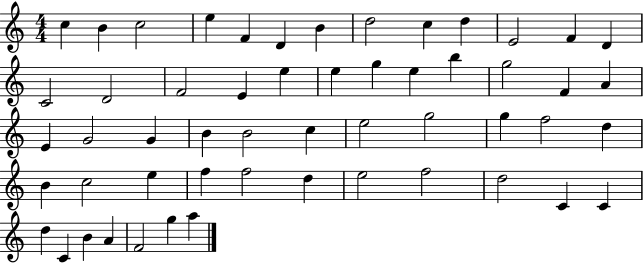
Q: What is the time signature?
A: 4/4